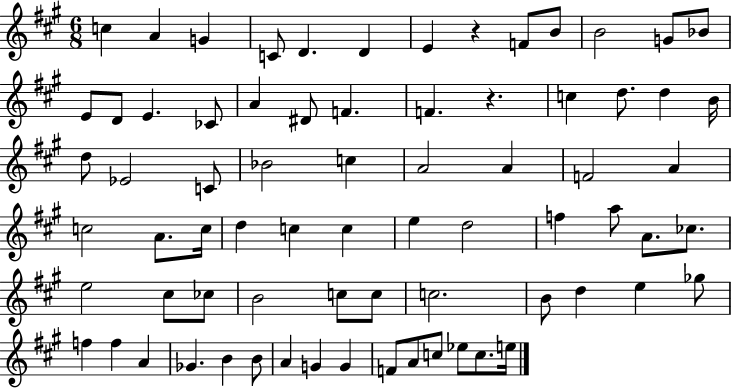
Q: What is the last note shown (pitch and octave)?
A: E5